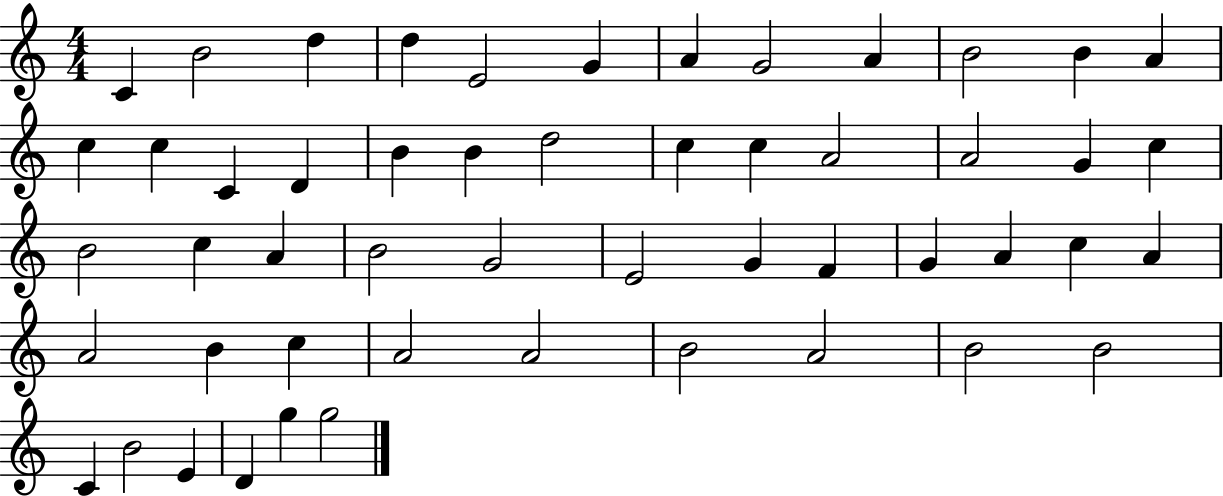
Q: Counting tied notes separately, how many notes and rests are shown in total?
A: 52